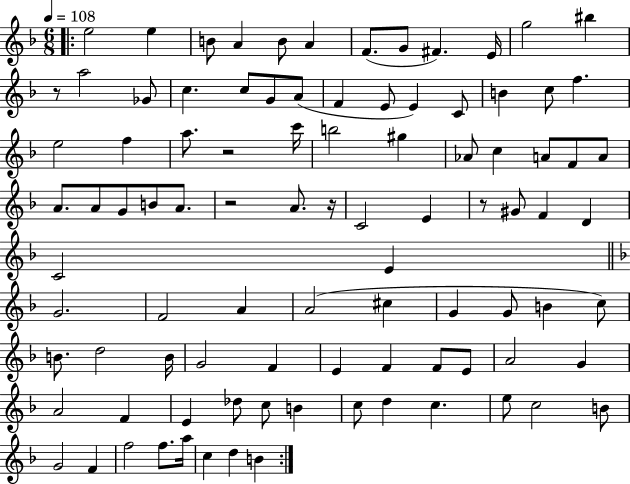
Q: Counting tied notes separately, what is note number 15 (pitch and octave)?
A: C5